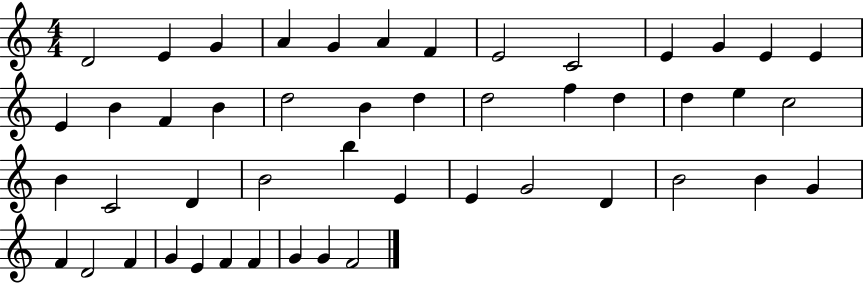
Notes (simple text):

D4/h E4/q G4/q A4/q G4/q A4/q F4/q E4/h C4/h E4/q G4/q E4/q E4/q E4/q B4/q F4/q B4/q D5/h B4/q D5/q D5/h F5/q D5/q D5/q E5/q C5/h B4/q C4/h D4/q B4/h B5/q E4/q E4/q G4/h D4/q B4/h B4/q G4/q F4/q D4/h F4/q G4/q E4/q F4/q F4/q G4/q G4/q F4/h